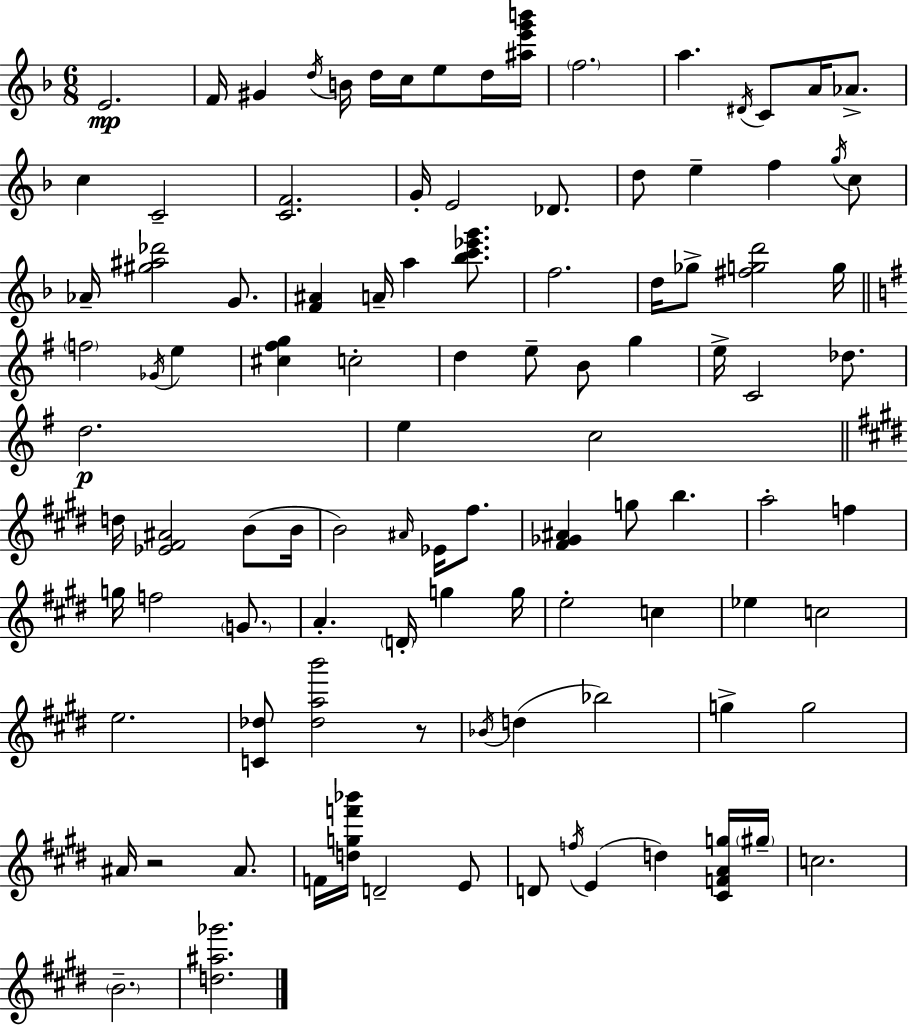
{
  \clef treble
  \numericTimeSignature
  \time 6/8
  \key d \minor
  e'2.\mp | f'16 gis'4 \acciaccatura { d''16 } b'16 d''16 c''16 e''8 d''16 <ais'' e''' g''' b'''>16 | \parenthesize f''2. | a''4. \acciaccatura { dis'16 } c'8 a'16 aes'8.-> | \break c''4 c'2-- | <c' f'>2. | g'16-. e'2 des'8. | d''8 e''4-- f''4 \acciaccatura { g''16 } c''8 | \break aes'16-- <gis'' ais'' des'''>2 g'8. | <f' ais'>4 a'16-- a''4 <bes'' c''' ees''' g'''>8. | f''2. | d''16 ges''8-> <fis'' g'' d'''>2 g''16 | \break \bar "||" \break \key e \minor \parenthesize f''2 \acciaccatura { ges'16 } e''4 | <cis'' fis'' g''>4 c''2-. | d''4 e''8-- b'8 g''4 | e''16-> c'2 des''8. | \break d''2.\p | e''4 c''2 | \bar "||" \break \key e \major d''16 <ees' fis' ais'>2 b'8( b'16 | b'2) \grace { ais'16 } ees'16 fis''8. | <fis' ges' ais'>4 g''8 b''4. | a''2-. f''4 | \break g''16 f''2 \parenthesize g'8. | a'4.-. \parenthesize d'16-. g''4 g''16 | e''2-. c''4 | ees''4 c''2 | \break e''2. | <c' des''>8 <des'' a'' b'''>2 r8 | \acciaccatura { bes'16 }( d''4 bes''2) | g''4-> g''2 | \break ais'16 r2 ais'8. | f'16 <d'' g'' f''' bes'''>16 d'2-- e'8 | d'8 \acciaccatura { f''16 }( e'4 d''4) <cis' f' a' g''>16 \parenthesize gis''16-- | c''2. | \break \parenthesize b'2.-- | <d'' ais'' ges'''>2. | \bar "|."
}